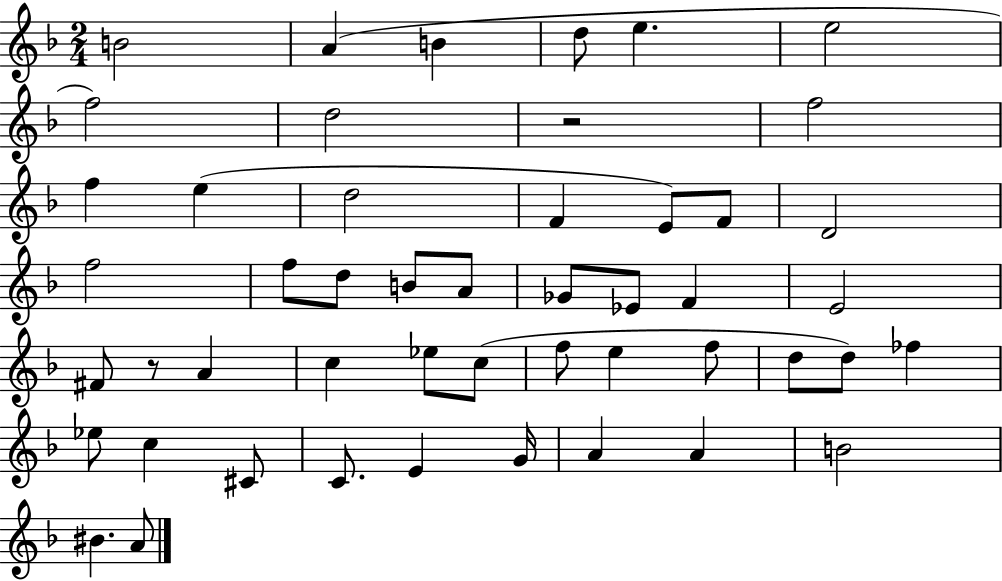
{
  \clef treble
  \numericTimeSignature
  \time 2/4
  \key f \major
  b'2 | a'4( b'4 | d''8 e''4. | e''2 | \break f''2) | d''2 | r2 | f''2 | \break f''4 e''4( | d''2 | f'4 e'8) f'8 | d'2 | \break f''2 | f''8 d''8 b'8 a'8 | ges'8 ees'8 f'4 | e'2 | \break fis'8 r8 a'4 | c''4 ees''8 c''8( | f''8 e''4 f''8 | d''8 d''8) fes''4 | \break ees''8 c''4 cis'8 | c'8. e'4 g'16 | a'4 a'4 | b'2 | \break bis'4. a'8 | \bar "|."
}